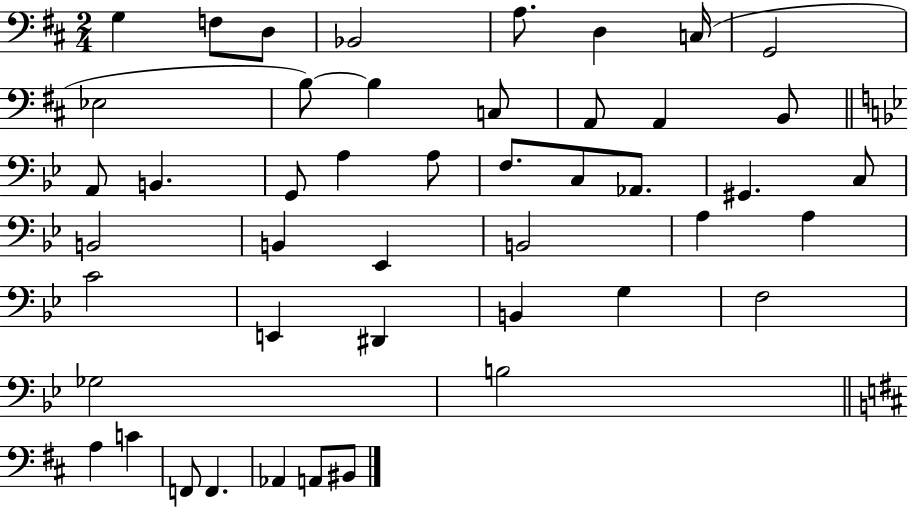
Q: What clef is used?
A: bass